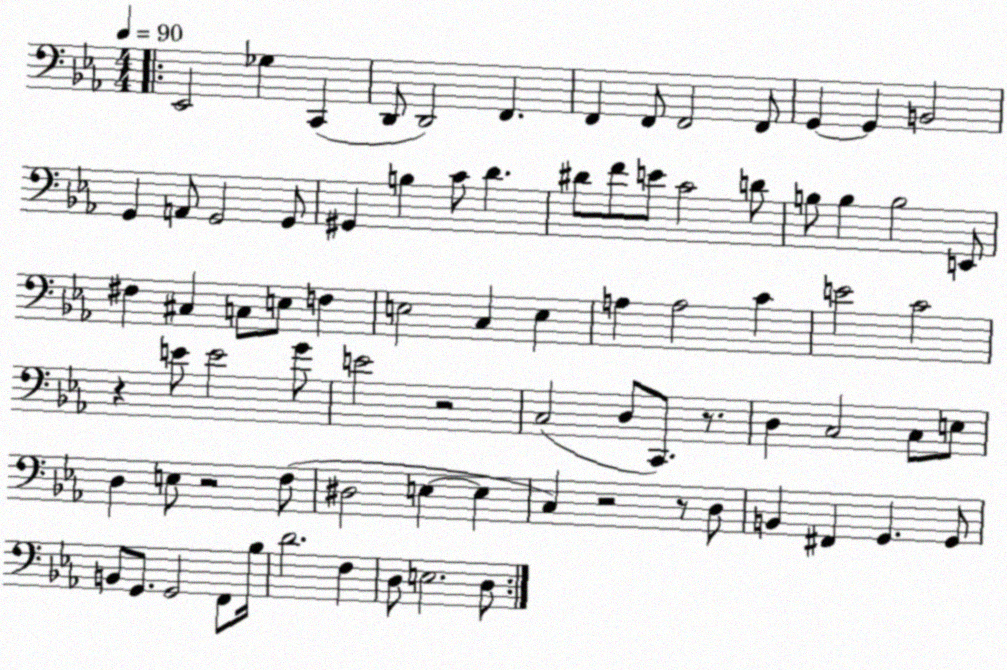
X:1
T:
M:4/4
L:1/8
Q:1/4=90
K:Eb clef=bass
|: E,,4 _G,2 (C,,2 | D,, D,,4) F,,3 | F,,2 F,, F,,4 F,, | G,,2- G,,2 =B,,4 |
G,,2 =A,, G,,4 G,, | ^G,,2 =B,2 C D3 | ^D F =E C4 =D | =B, =B,2 =B,4 =E,, |
^F,2 ^C,2 =C, =E, =F,2 | =E,4 C,2 =E,2 | =A,2 =A,4 C2 | =E4 C4 |
z2 =E =E4 G | =E4 z4 | (C,4 D, C,,3/2) z3/2 | D,2 C,4 C, =E, |
D,2 =E, z4 (F, | ^D,4 =E,2- =E,2 | C,2) z4 z D, | =B,,2 ^F,,2 G,,3 G,, |
=B,, G,,3/2 G,,4 F,, _B,/2 | D6 F,2 | D, =E,6 D, :|